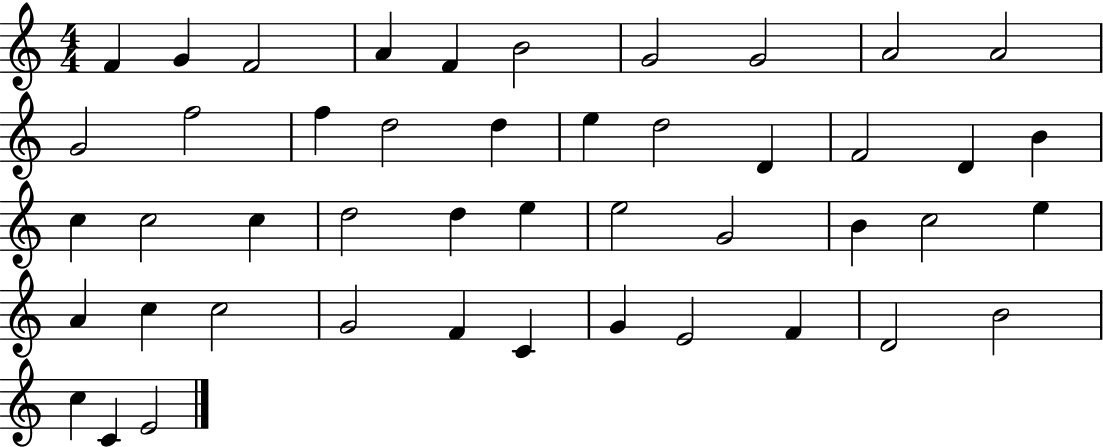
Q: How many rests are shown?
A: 0